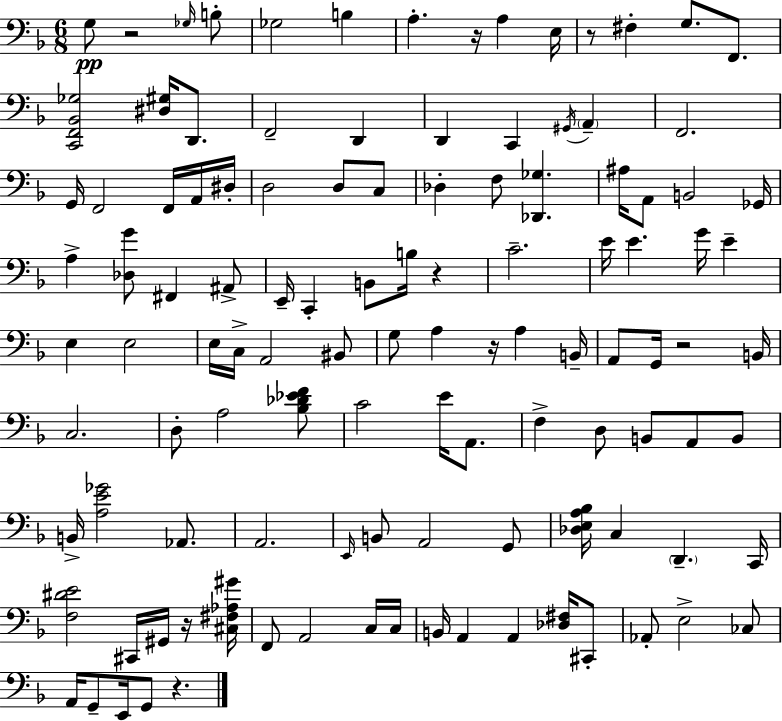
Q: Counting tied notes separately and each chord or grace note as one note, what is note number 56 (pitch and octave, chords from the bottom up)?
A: G3